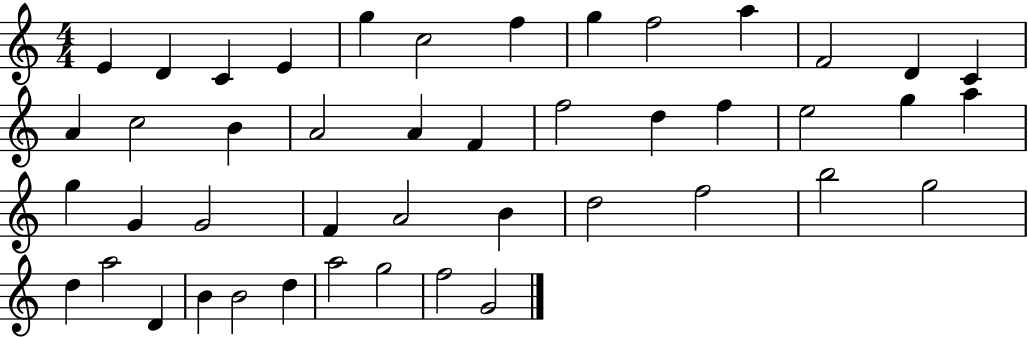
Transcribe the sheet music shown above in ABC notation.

X:1
T:
M:4/4
L:1/8
K:C
E2 D2 C2 E2 | g2 c4 f2 | g2 f4 a2 | F4 D2 C2 |
A2 c4 B2 | A4 A2 F2 | f4 d2 f2 | e4 g2 a2 |
g2 G2 G4 | F2 A4 B2 | d4 f4 | b4 g4 |
d2 a4 D2 | B2 B4 d2 | a4 g4 | f4 G4 |]